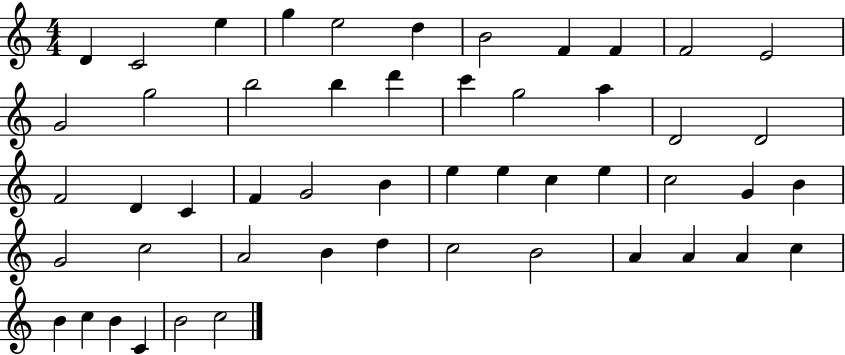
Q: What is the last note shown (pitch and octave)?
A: C5